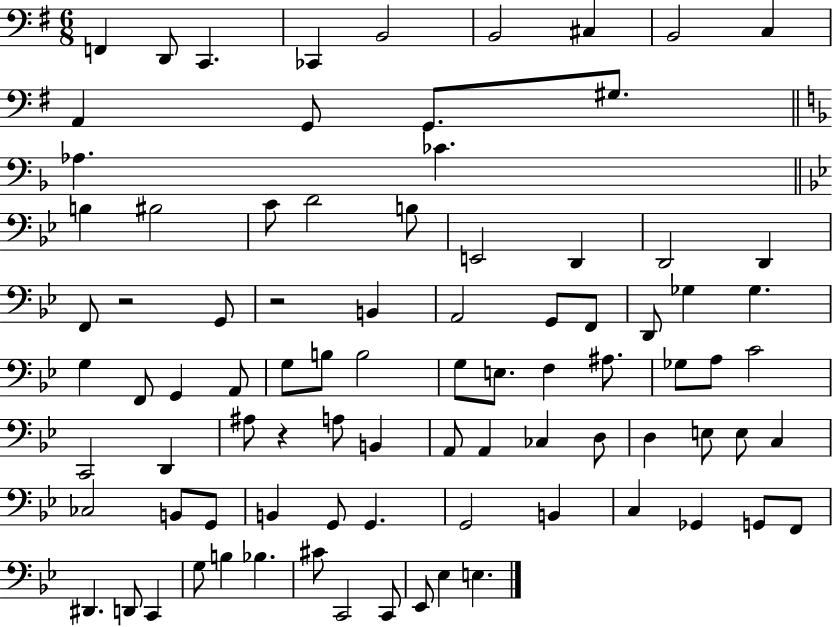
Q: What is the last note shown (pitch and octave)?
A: E3